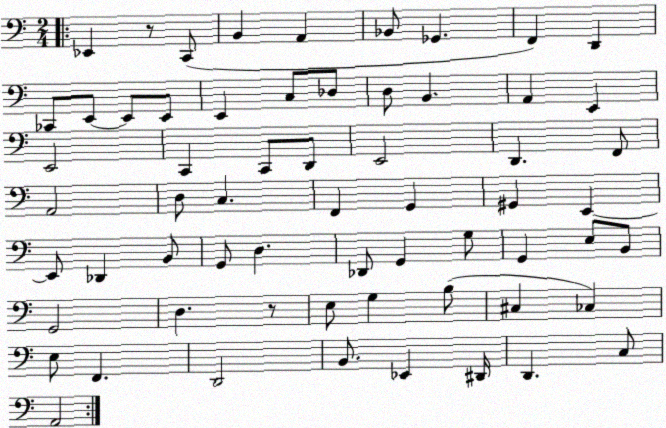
X:1
T:
M:2/4
L:1/8
K:C clef=bass
|: _E,,2 z (C,, | B,,2 A,,2 | _B,, _G,,3 | F,,2) D,,2 |
_C,, E,,- E,, E,, | E,,2 C, _D, | D, B,,3 | A,,2 E,,2 |
E,,4 | C,,2 C,, D,, | E,,4 | D,,3 F,, |
A,,4 | D, C,3 | F,,2 G,,2 | ^G,,2 E,,2- |
E,, _D,,2 B,, | G,, D,3 | _D,, G,,2 G, | G,,2 E, B,, |
G,,4 | D,3 z | E, G,2 (B, | ^C,2 _C,2) |
E, F,,3 | D,,4 | B,,3/2 _E,,2 ^D,,/2 | D,,3 C, |
A,,4 :|